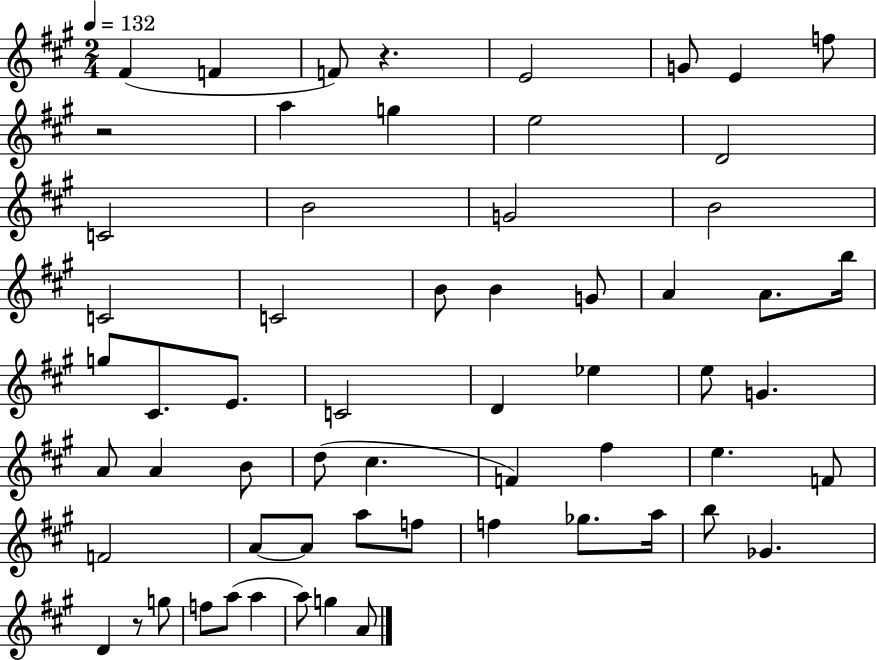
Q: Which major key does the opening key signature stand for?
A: A major